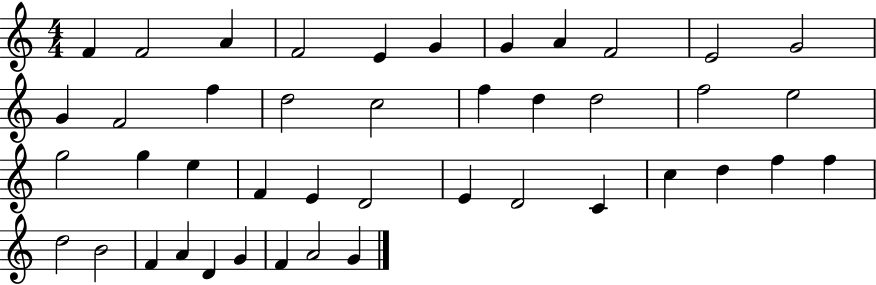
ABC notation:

X:1
T:
M:4/4
L:1/8
K:C
F2 F4 A2 | F4 E2 G2 | G2 A2 F4 | E4 G4 |
G2 F4 f2 | d4 c4 | f2 d2 d4 | f4 e4 |
g4 g2 e2 | F2 E2 D4 | E2 D4 C2 | c2 d2 f2 f2 |
d4 B4 | F2 A2 D2 G2 | F2 A4 G2 |]